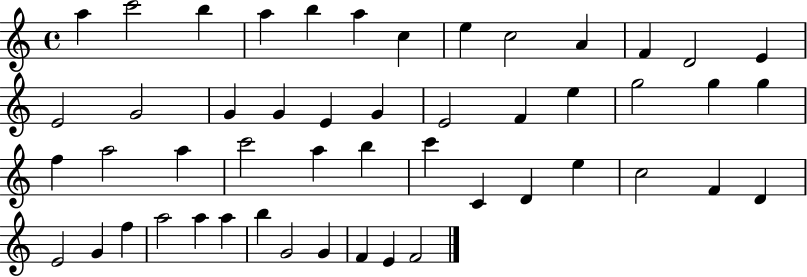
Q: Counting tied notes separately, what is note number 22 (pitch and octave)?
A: E5